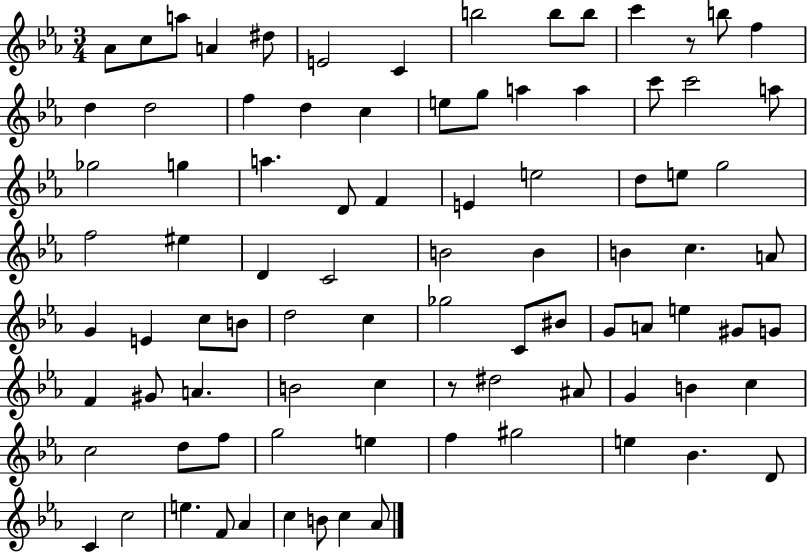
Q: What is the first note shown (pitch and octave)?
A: Ab4